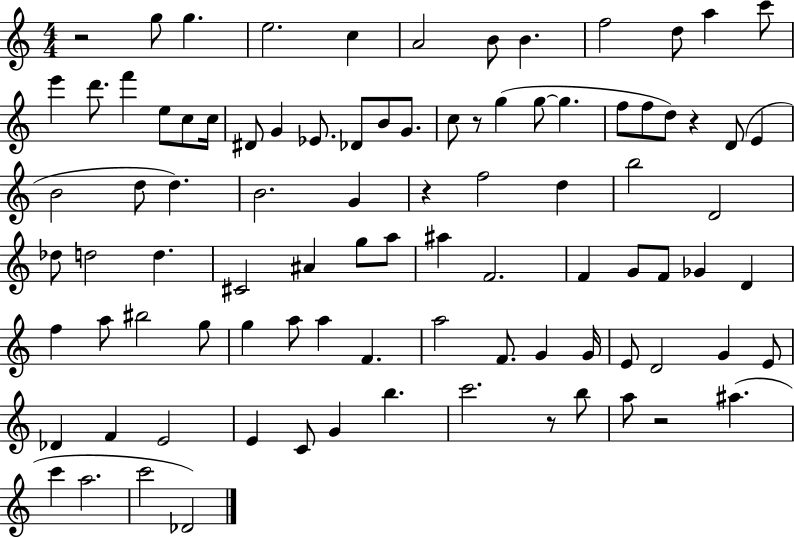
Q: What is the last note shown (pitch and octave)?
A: Db4